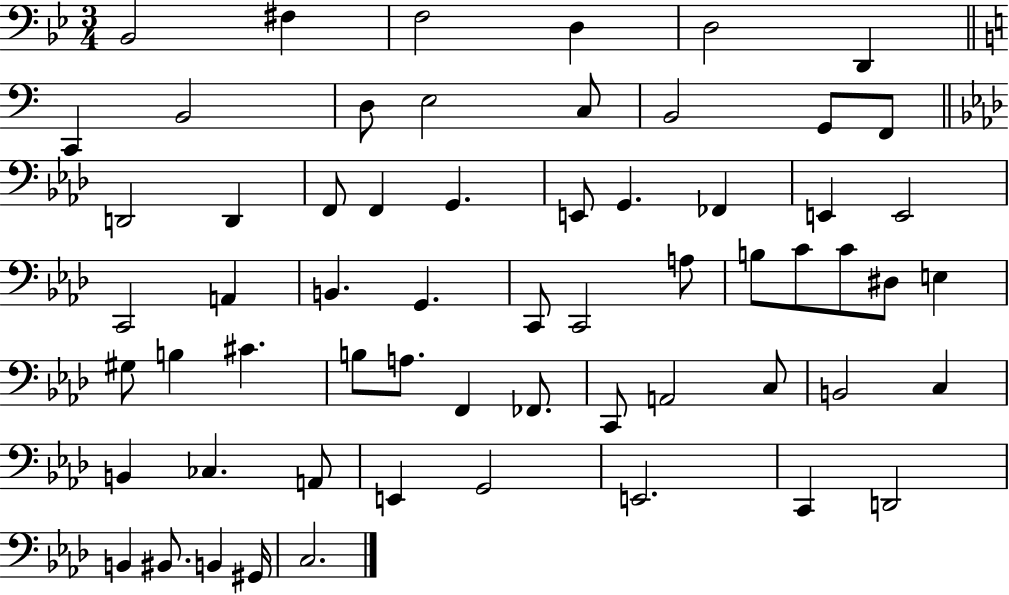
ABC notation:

X:1
T:
M:3/4
L:1/8
K:Bb clef=bass
B,,4 ^F,2 | F,4 D,2 | D,4 D,,2 ||
K:Am clef=bass
C,,2 B,,4 | D, E,4 C, | B,,4 G,, F,, ||
K:Fm clef=bass
=D,,4 =D,,2 | F,, F,,2 G,,3 | =E,, G,,3 _F,,2 | =E,,2 =E,,4 |
C,,4 =A,,2 | =B,,3 G,,3 | C,, C,,4 =A, | =B, C C ^D, =E,2 |
^G, =B,2 ^C3 | =B, =A,3/2 F,,2 _F,,3/2 | C,, =A,,4 C, | =B,,4 C,2 |
=B,,2 _C,3 =A,, | =E,,2 G,,4 | =E,,6 | C,,2 =D,,4 |
=B,,2 ^B,,3/2 =B,,2 ^G,,/2 | C,6 |]